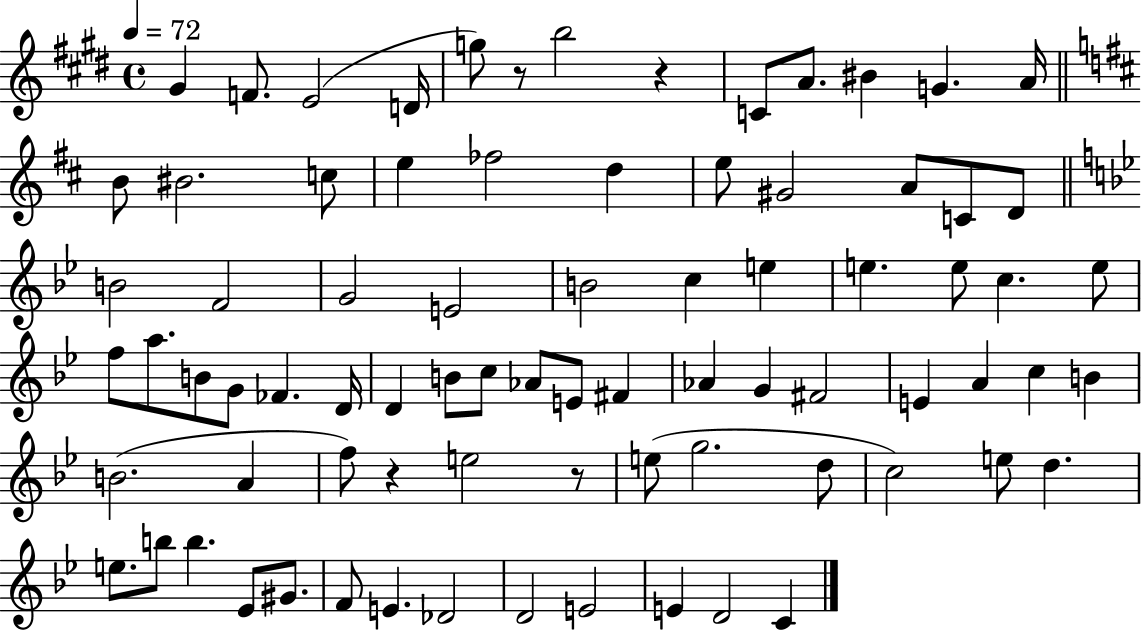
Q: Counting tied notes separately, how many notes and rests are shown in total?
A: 79